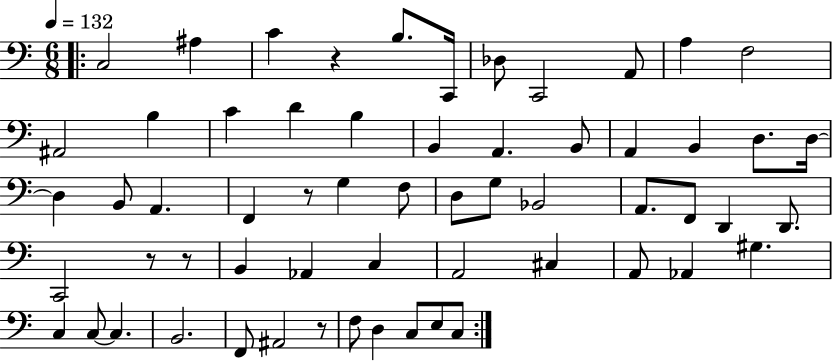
X:1
T:
M:6/8
L:1/8
Q:1/4=132
K:C clef=bass
|: C,4 ^A,2 | C2 z2 B,3/2 C,,/2 | _D, C,,4 A,, | A,2 F,4 |
^A,,4 B,2 | C2 D2 B,2 | B,,2 A,,3 B,, | A,,2 B,,2 D,3/2 D,/2- |
D,2 B,, A,,3 | F,,2 z G,2 F, | D, G, _B,,4 | A,,3/2 F,, D,,2 D,,3/2 |
C,,4 z z | B,,2 _A,,2 C,2 | A,,4 ^C,2 | A,, _A,,2 ^G,3 |
C,2 C,- C,3 | B,,6 | F,, ^A,,4 z | F, D,2 C, E, C, :|